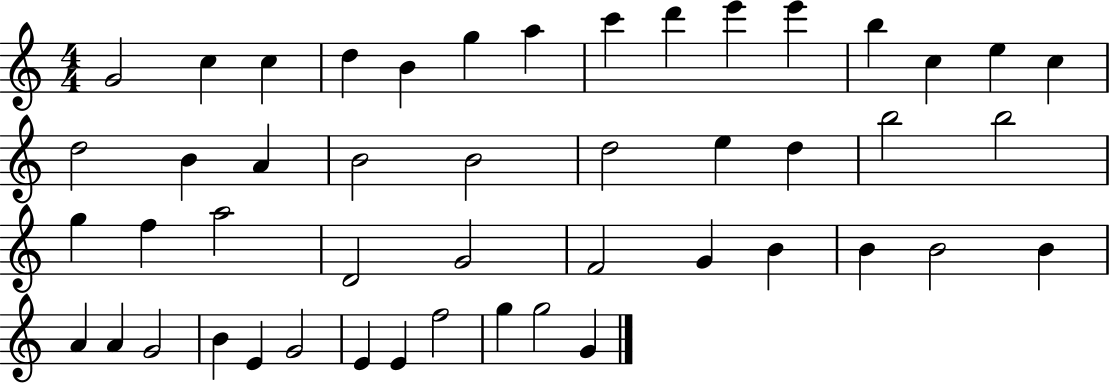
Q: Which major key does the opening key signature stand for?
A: C major